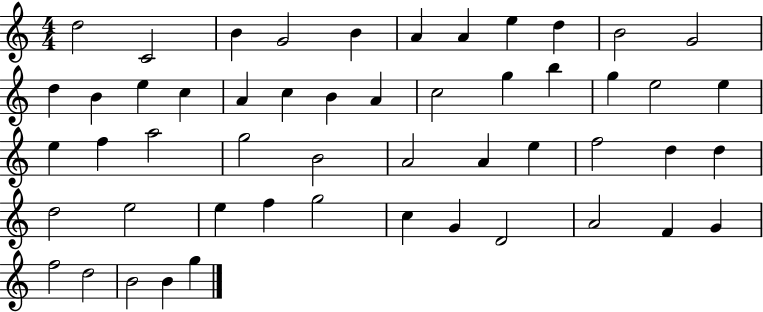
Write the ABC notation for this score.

X:1
T:
M:4/4
L:1/8
K:C
d4 C4 | B2 G4 B2 | A2 A2 e2 d2 | B4 G4 |
d2 B2 e2 c2 | A2 c2 B2 A2 | c4 g2 b2 | g2 e4 e2 |
e2 f2 a4 | g4 B4 | A4 A2 e2 | f4 d2 d2 |
d4 e4 | e2 f2 g4 | c2 G2 D4 | A4 F2 G2 |
f4 d4 | B4 B2 g2 |]